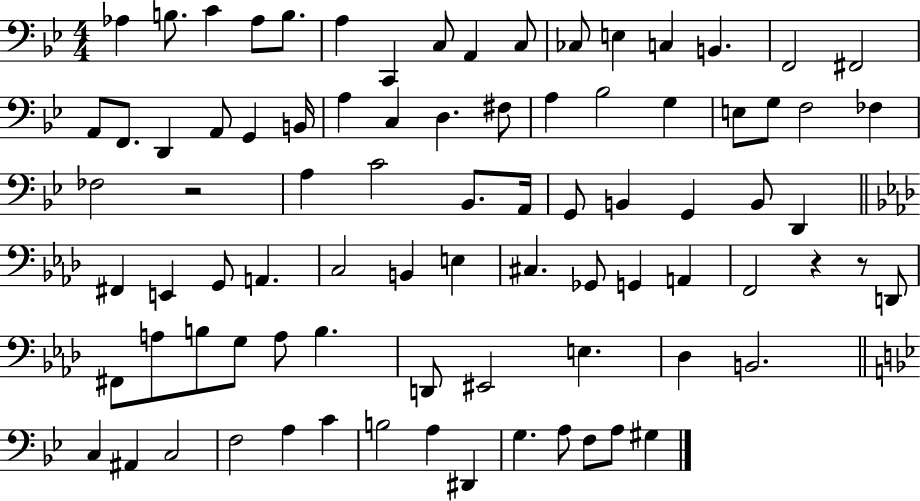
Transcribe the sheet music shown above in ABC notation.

X:1
T:
M:4/4
L:1/8
K:Bb clef=bass
_A,2 =B,3/2 C2 _A, =B,3/2 | A,2 C,,2 C, A,,2 C, | _C, =E,2 =C,2 =B,,3 | F,,4 ^F,,4 |
A,, F,,3/2 D,,2 A,, G,,2 =B,,/2 | A,2 C,2 D,3 ^F, | A,2 B,4 G,2 | =E, G, F,4 _F,2 |
_F,4 z4 | A,2 C4 B,,3/2 A,,/2 | G,, =B,,2 G,,2 =B,, D,,2 ||
K:Ab clef=bass
^F,,2 =E,,2 G,, =A,,3 | C,4 =B,,2 =E,2 | ^C,3 _G,, =G,,2 =A,,2 | F,,4 z2 z =D,, |
^F,, =A, =B, G, =A, =B,3 | =D,, ^E,,4 =E,3 | D,2 =B,,6 ||
K:Gm clef=bass
C,2 ^A,,2 C,4 | F,4 A,2 C2 | =B,4 A,2 ^D,,2 | G,3 A, F, A, ^G,2 |]